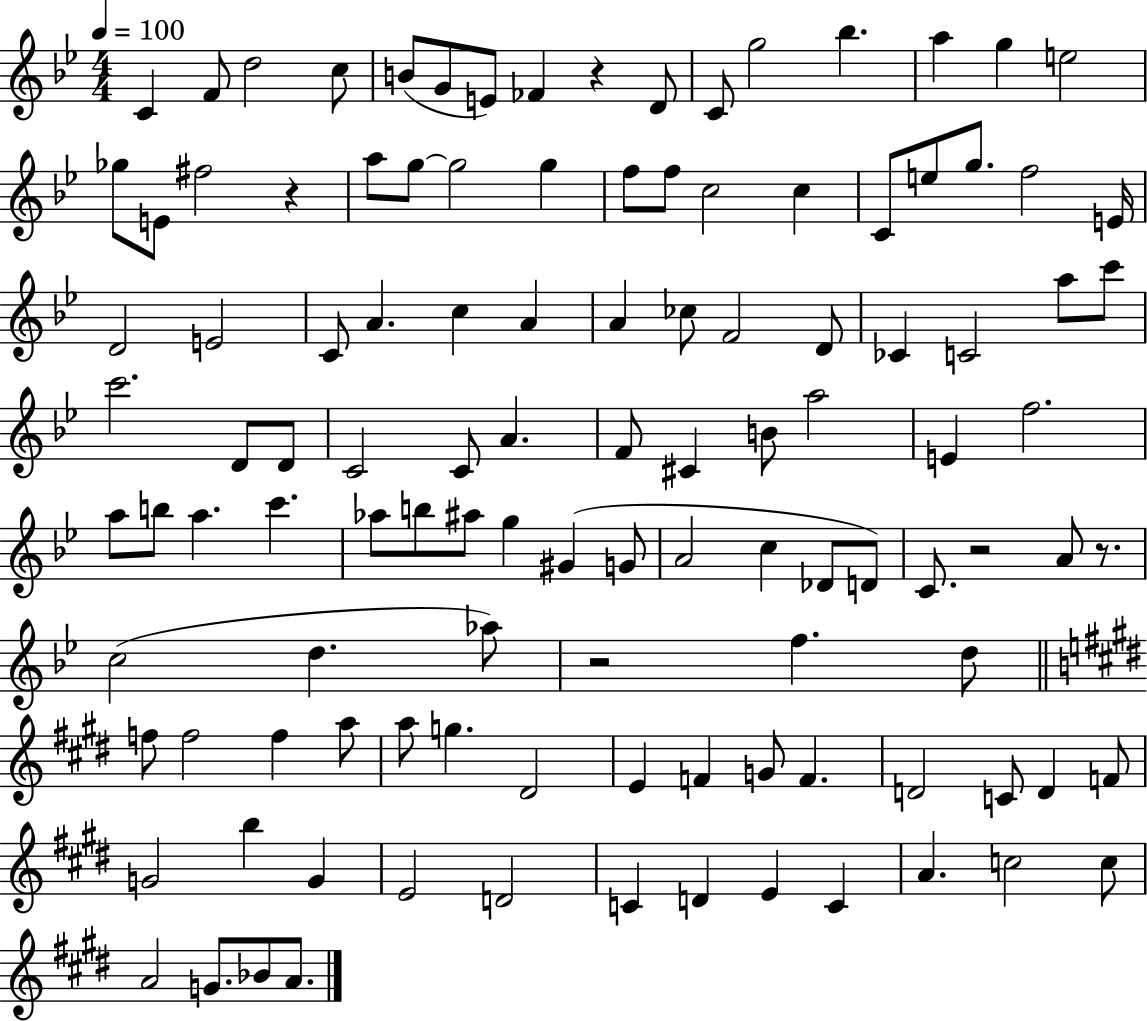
X:1
T:
M:4/4
L:1/8
Q:1/4=100
K:Bb
C2 F d4 c | (=B G =E) _F2 z2 D | C g4 b3 | a2 g2 =e4 |
_g =E ^f4 z2 | a g- g4 g2 | f f c4 c2 | C =e g3/2 f4 =E/2 |
D4 =E4 | C A3 c2 A2 | A2 _c F4 D | _C2 =C4 a =c' |
c'6 D D | C4 C A3 | F ^C2 =B a4 | =E2 f6 |
a =b a3 c'3 | _a =b ^a g2 (^G2 =G | A4 c2 _D =D) | C3/2 z4 A z3/2 |
(c4 d3 _a) | z4 f3 d ||
K:E
=f =f4 =f2 a | a =g3 D4 | E2 =F2 =G =F3 | =D4 =C =D2 =F |
=G4 b2 =G2 | E4 =D4 | =C2 =D2 E2 =C2 | A3 =c4 =c |
A4 =G3/2 _B A3/2 |]